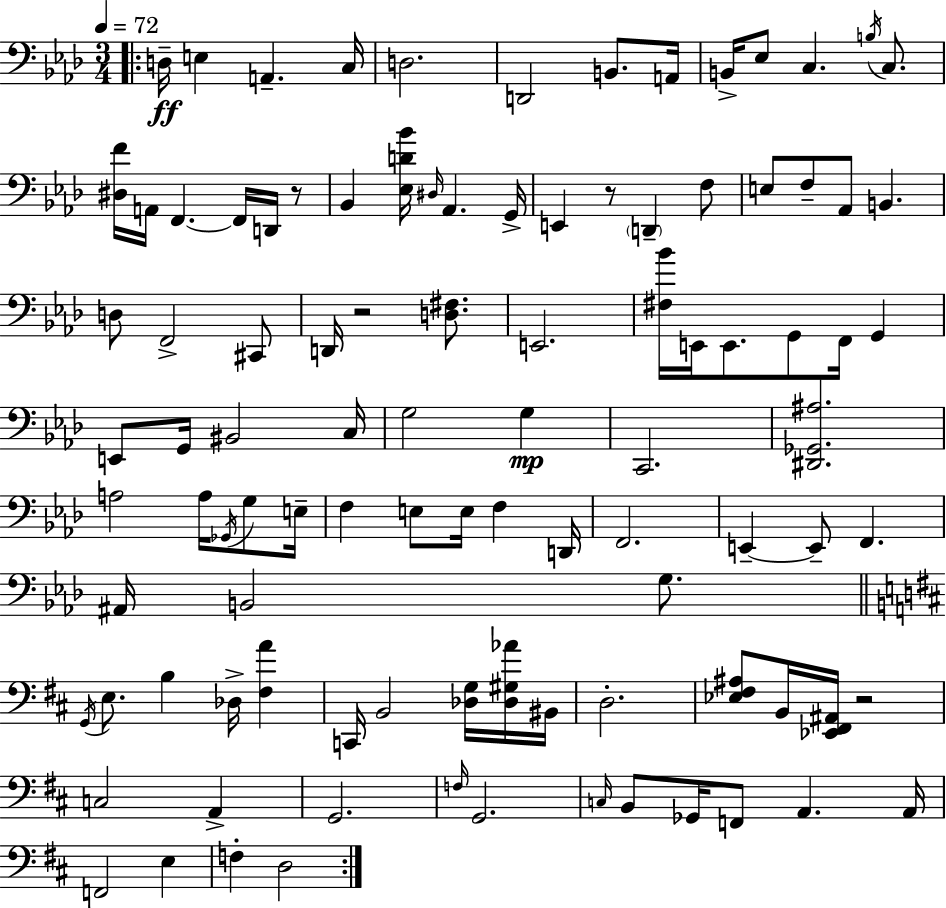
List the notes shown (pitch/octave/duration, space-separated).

D3/s E3/q A2/q. C3/s D3/h. D2/h B2/e. A2/s B2/s Eb3/e C3/q. {B3/s} C3/e. [D#3,F4]/s A2/s F2/q. F2/s D2/s R/e Bb2/q [Eb3,D4,Bb4]/s {D#3/s} Ab2/q. G2/s E2/q R/e D2/q F3/e E3/e F3/e Ab2/e B2/q. D3/e F2/h C#2/e D2/s R/h [D3,F#3]/e. E2/h. [F#3,Bb4]/s E2/s E2/e. G2/e F2/s G2/q E2/e G2/s B#2/h C3/s G3/h G3/q C2/h. [D#2,Gb2,A#3]/h. A3/h A3/s {Gb2/s} G3/e E3/s F3/q E3/e E3/s F3/q D2/s F2/h. E2/q E2/e F2/q. A#2/s B2/h G3/e. {G2/s} E3/e. B3/q Db3/s [F#3,A4]/q C2/s B2/h [Db3,G3]/s [Db3,G#3,Ab4]/s B#2/s D3/h. [Eb3,F#3,A#3]/e B2/s [Eb2,F#2,A#2]/s R/h C3/h A2/q G2/h. {F3/s} G2/h. {C3/s} B2/e Gb2/s F2/e A2/q. A2/s F2/h E3/q F3/q D3/h